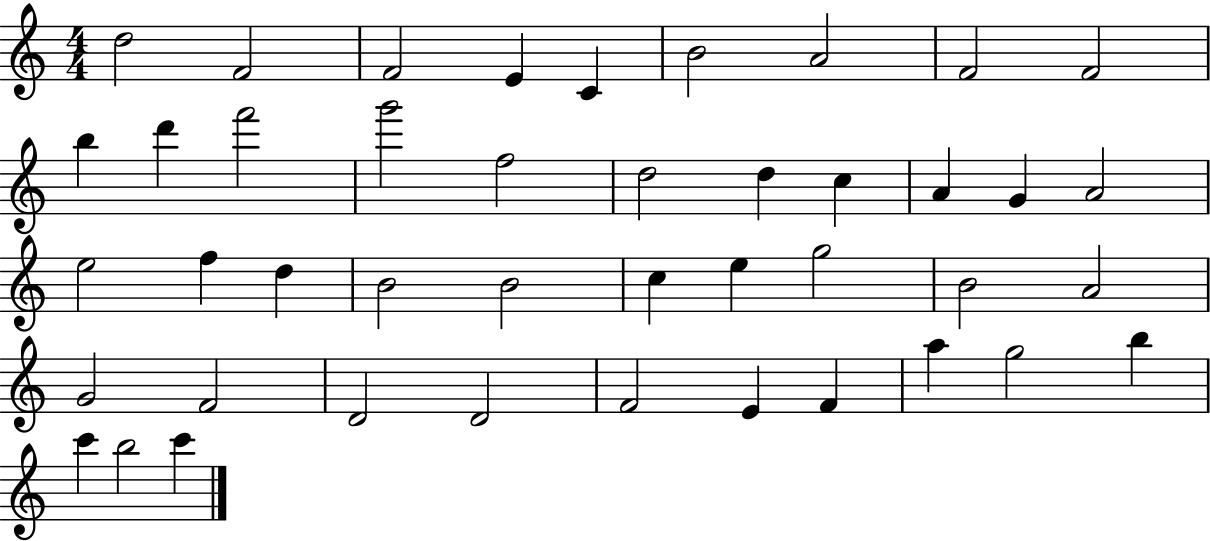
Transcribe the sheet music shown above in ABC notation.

X:1
T:
M:4/4
L:1/8
K:C
d4 F4 | F4 E2 C2 | B4 A4 | F4 F4 |
b2 d'2 f'4 | g'4 f4 | d4 d2 c2 | A2 G2 A4 |
e4 f2 d2 | B4 B4 | c2 e2 g4 | B4 A4 |
G4 F4 | D4 D4 | F4 E2 F2 | a2 g4 b2 |
c'2 b4 c'2 |]